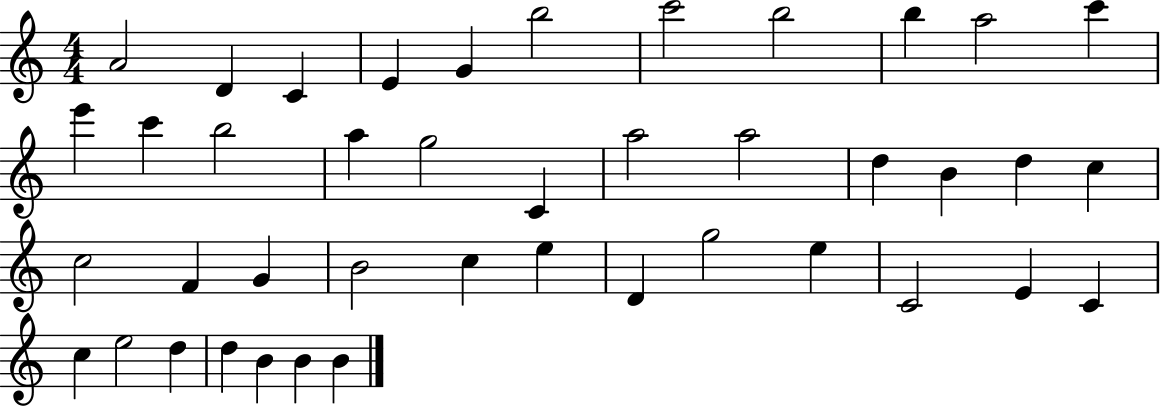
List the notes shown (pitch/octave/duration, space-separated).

A4/h D4/q C4/q E4/q G4/q B5/h C6/h B5/h B5/q A5/h C6/q E6/q C6/q B5/h A5/q G5/h C4/q A5/h A5/h D5/q B4/q D5/q C5/q C5/h F4/q G4/q B4/h C5/q E5/q D4/q G5/h E5/q C4/h E4/q C4/q C5/q E5/h D5/q D5/q B4/q B4/q B4/q